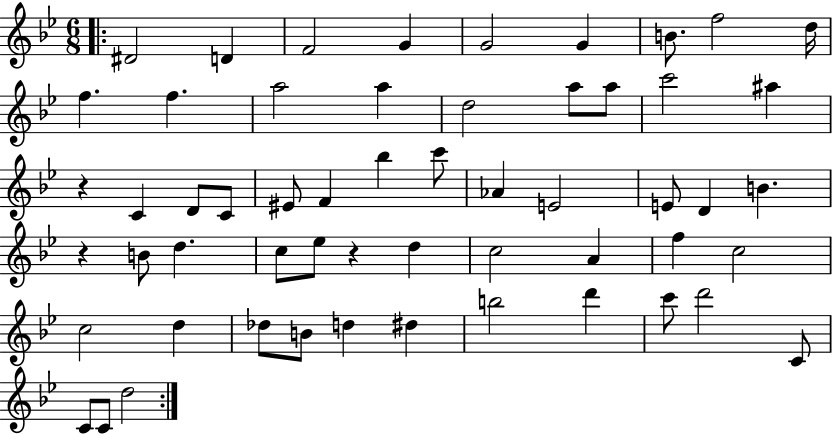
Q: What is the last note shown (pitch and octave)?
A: D5